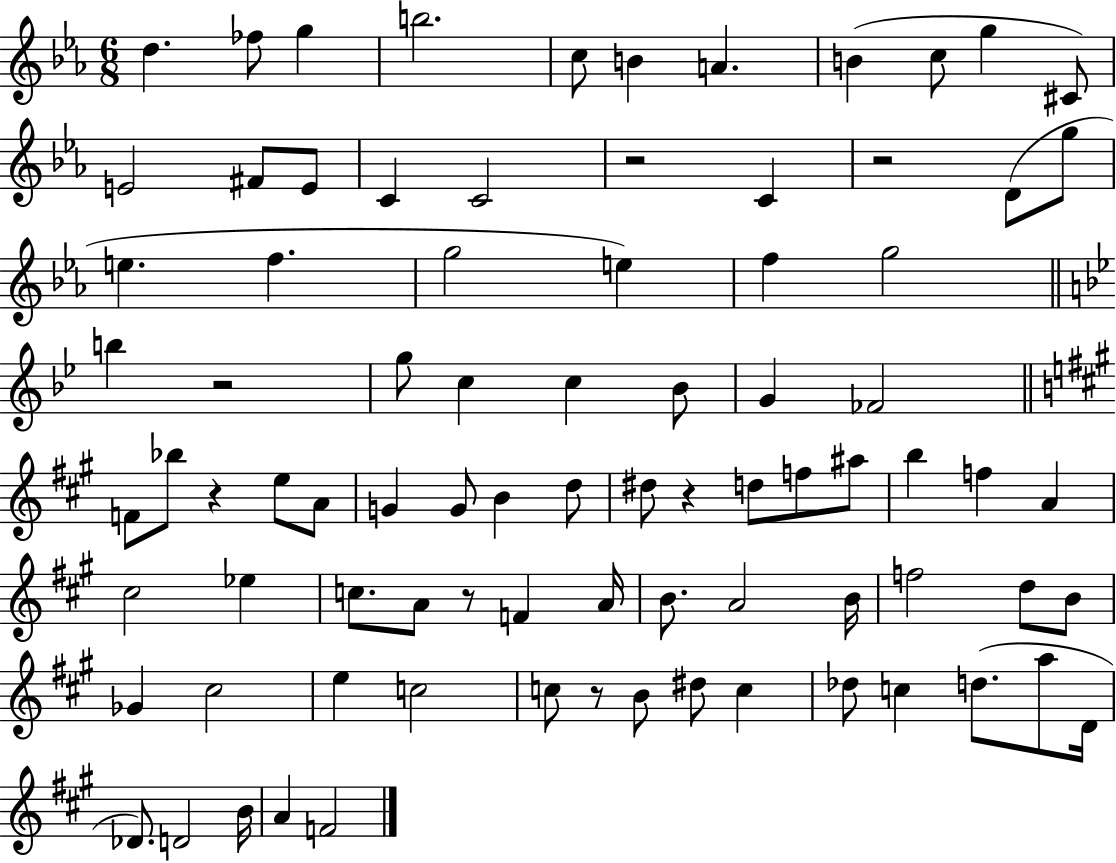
{
  \clef treble
  \numericTimeSignature
  \time 6/8
  \key ees \major
  d''4. fes''8 g''4 | b''2. | c''8 b'4 a'4. | b'4( c''8 g''4 cis'8) | \break e'2 fis'8 e'8 | c'4 c'2 | r2 c'4 | r2 d'8( g''8 | \break e''4. f''4. | g''2 e''4) | f''4 g''2 | \bar "||" \break \key g \minor b''4 r2 | g''8 c''4 c''4 bes'8 | g'4 fes'2 | \bar "||" \break \key a \major f'8 bes''8 r4 e''8 a'8 | g'4 g'8 b'4 d''8 | dis''8 r4 d''8 f''8 ais''8 | b''4 f''4 a'4 | \break cis''2 ees''4 | c''8. a'8 r8 f'4 a'16 | b'8. a'2 b'16 | f''2 d''8 b'8 | \break ges'4 cis''2 | e''4 c''2 | c''8 r8 b'8 dis''8 c''4 | des''8 c''4 d''8.( a''8 d'16 | \break des'8.) d'2 b'16 | a'4 f'2 | \bar "|."
}